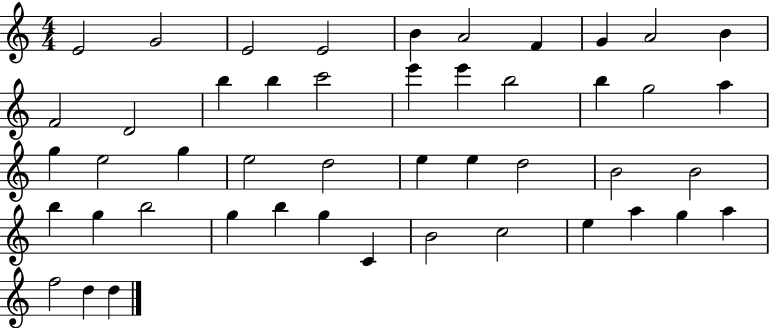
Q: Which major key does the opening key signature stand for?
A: C major